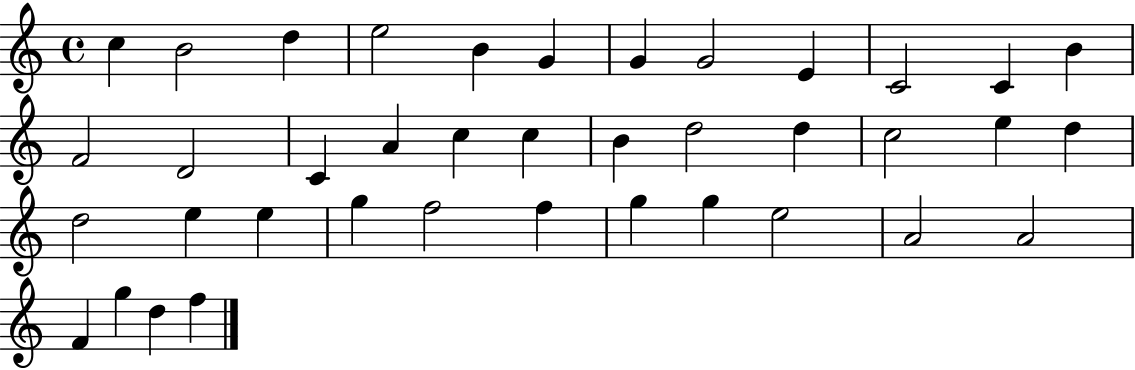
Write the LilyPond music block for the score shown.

{
  \clef treble
  \time 4/4
  \defaultTimeSignature
  \key c \major
  c''4 b'2 d''4 | e''2 b'4 g'4 | g'4 g'2 e'4 | c'2 c'4 b'4 | \break f'2 d'2 | c'4 a'4 c''4 c''4 | b'4 d''2 d''4 | c''2 e''4 d''4 | \break d''2 e''4 e''4 | g''4 f''2 f''4 | g''4 g''4 e''2 | a'2 a'2 | \break f'4 g''4 d''4 f''4 | \bar "|."
}